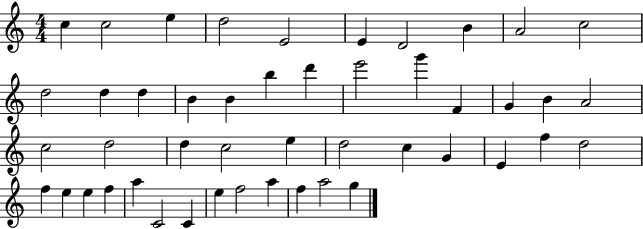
C5/q C5/h E5/q D5/h E4/h E4/q D4/h B4/q A4/h C5/h D5/h D5/q D5/q B4/q B4/q B5/q D6/q E6/h G6/q F4/q G4/q B4/q A4/h C5/h D5/h D5/q C5/h E5/q D5/h C5/q G4/q E4/q F5/q D5/h F5/q E5/q E5/q F5/q A5/q C4/h C4/q E5/q F5/h A5/q F5/q A5/h G5/q